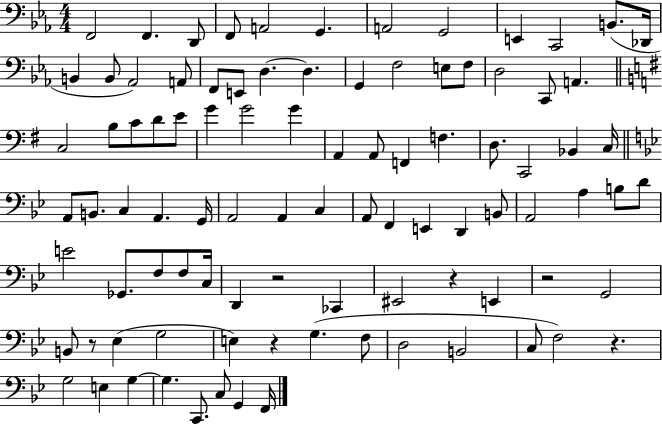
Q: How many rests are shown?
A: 6